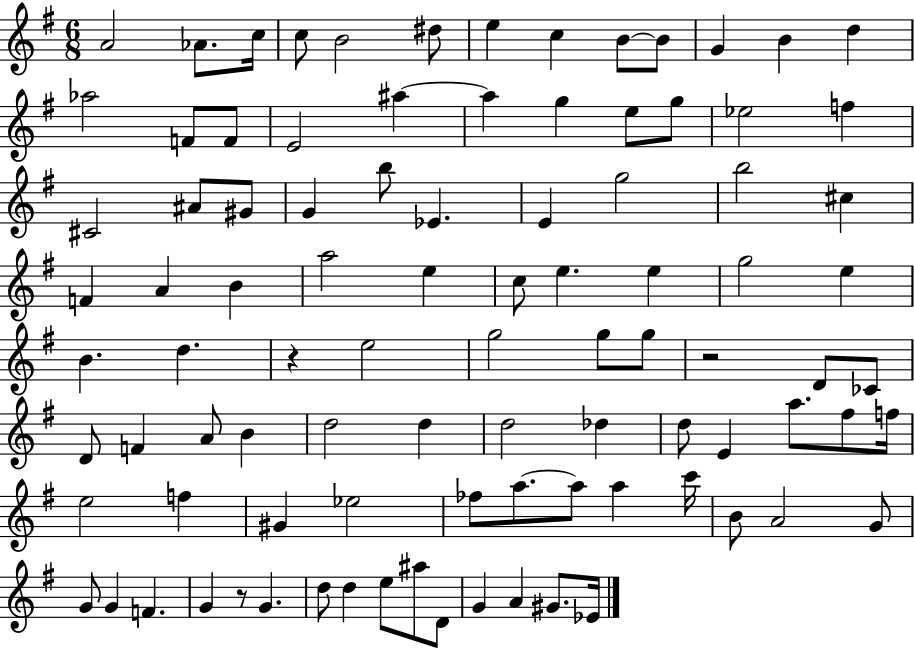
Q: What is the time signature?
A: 6/8